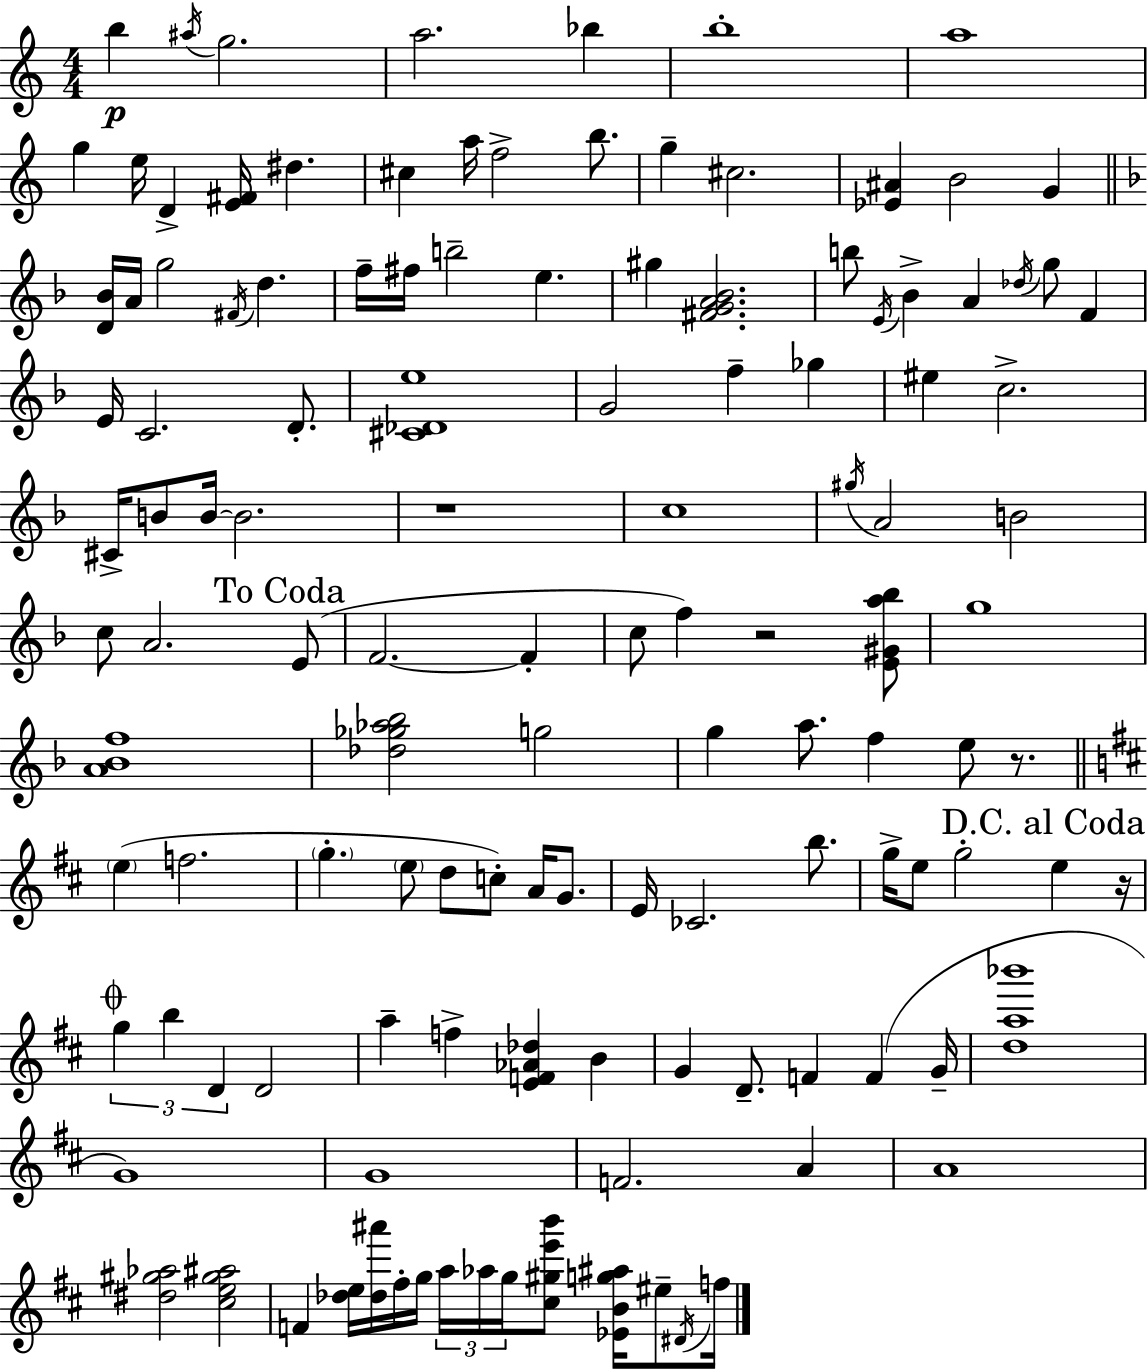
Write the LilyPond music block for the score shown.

{
  \clef treble
  \numericTimeSignature
  \time 4/4
  \key a \minor
  b''4\p \acciaccatura { ais''16 } g''2. | a''2. bes''4 | b''1-. | a''1 | \break g''4 e''16 d'4-> <e' fis'>16 dis''4. | cis''4 a''16 f''2-> b''8. | g''4-- cis''2. | <ees' ais'>4 b'2 g'4 | \break \bar "||" \break \key f \major <d' bes'>16 a'16 g''2 \acciaccatura { fis'16 } d''4. | f''16-- fis''16 b''2-- e''4. | gis''4 <fis' g' a' bes'>2. | b''8 \acciaccatura { e'16 } bes'4-> a'4 \acciaccatura { des''16 } g''8 f'4 | \break e'16 c'2. d'8.-. | <cis' des' e''>1 | g'2 f''4-- ges''4 | eis''4 c''2.-> | \break cis'16-> b'8 b'16~ b'2. | r1 | c''1 | \acciaccatura { gis''16 } a'2 b'2 | \break c''8 a'2. e'8( | \once \override Score.RehearsalMark.break-visibility = #begin-of-line-invisible \once \override Score.RehearsalMark.self-alignment-X = #RIGHT \mark "To Coda" f'2.~ f'4-. | c''8 f''4) r2 <e' gis' a'' bes''>8 | g''1 | \break <a' bes' f''>1 | <des'' ges'' aes'' bes''>2 g''2 | g''4 a''8. f''4 e''8 r8. | \bar "||" \break \key d \major \parenthesize e''4( f''2. | \parenthesize g''4.-. \parenthesize e''8 d''8 c''8-.) a'16 g'8. | e'16 ces'2. b''8. | g''16-> e''8 g''2-. e''4 r16 | \break \once \override Score.RehearsalMark.break-visibility = #begin-of-line-invisible \once \override Score.RehearsalMark.self-alignment-X = #RIGHT \mark "D.C. al Coda" <>^\markup { \musicglyph "scripts.coda" } \tuplet 3/2 { g''4 b''4 d'4 } d'2 | a''4-- f''4-> <e' f' aes' des''>4 b'4 | g'4 d'8.-- f'4 f'4( g'16-- | <d'' a'' bes'''>1 | \break g'1) | g'1 | f'2. a'4 | a'1 | \break <dis'' gis'' aes''>2 <cis'' e'' gis'' ais''>2 | f'4 <des'' e''>16 <des'' ais'''>16 fis''16-. g''16 \tuplet 3/2 { a''16 aes''16 g''16 } <cis'' gis'' e''' b'''>8 <ees' b' g'' ais''>16 eis''8-- \acciaccatura { dis'16 } f''16 | \bar "|."
}